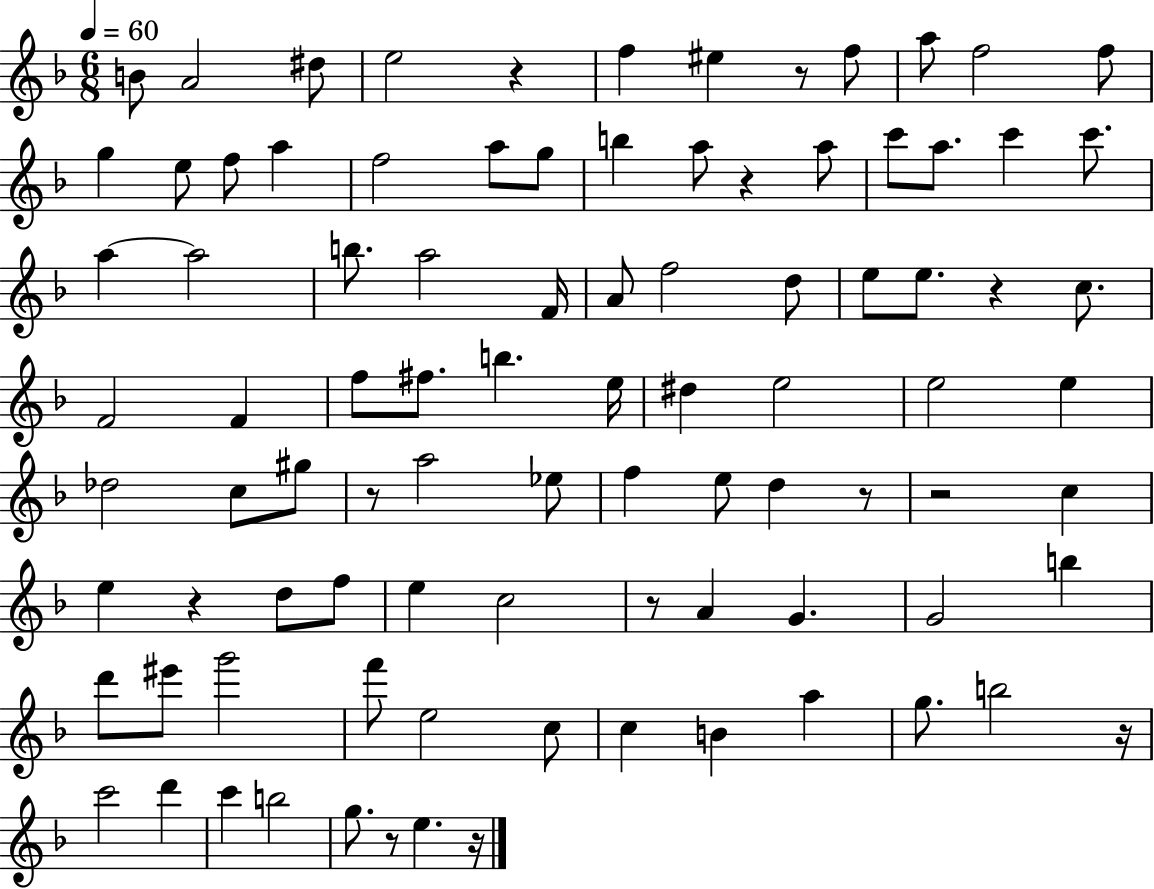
B4/e A4/h D#5/e E5/h R/q F5/q E#5/q R/e F5/e A5/e F5/h F5/e G5/q E5/e F5/e A5/q F5/h A5/e G5/e B5/q A5/e R/q A5/e C6/e A5/e. C6/q C6/e. A5/q A5/h B5/e. A5/h F4/s A4/e F5/h D5/e E5/e E5/e. R/q C5/e. F4/h F4/q F5/e F#5/e. B5/q. E5/s D#5/q E5/h E5/h E5/q Db5/h C5/e G#5/e R/e A5/h Eb5/e F5/q E5/e D5/q R/e R/h C5/q E5/q R/q D5/e F5/e E5/q C5/h R/e A4/q G4/q. G4/h B5/q D6/e E#6/e G6/h F6/e E5/h C5/e C5/q B4/q A5/q G5/e. B5/h R/s C6/h D6/q C6/q B5/h G5/e. R/e E5/q. R/s